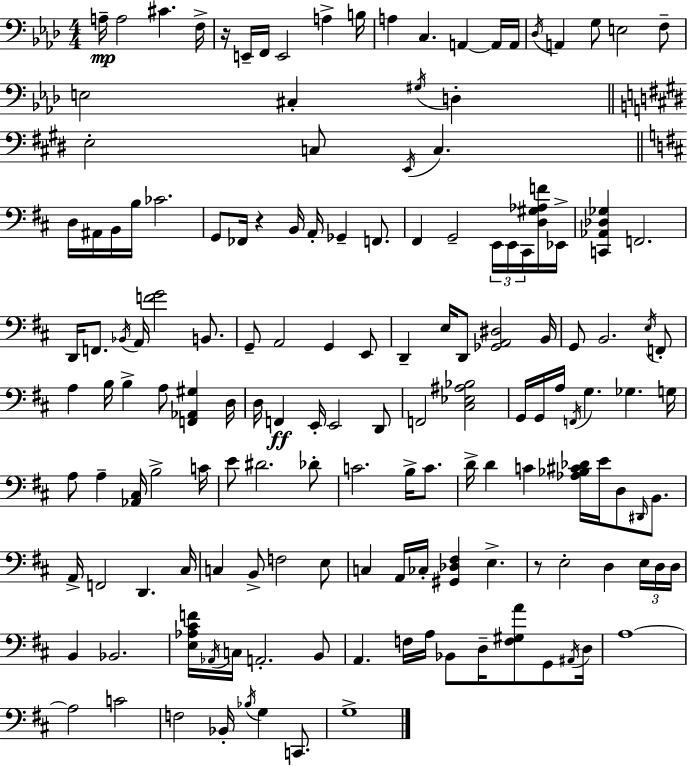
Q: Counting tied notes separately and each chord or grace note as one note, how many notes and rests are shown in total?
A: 151